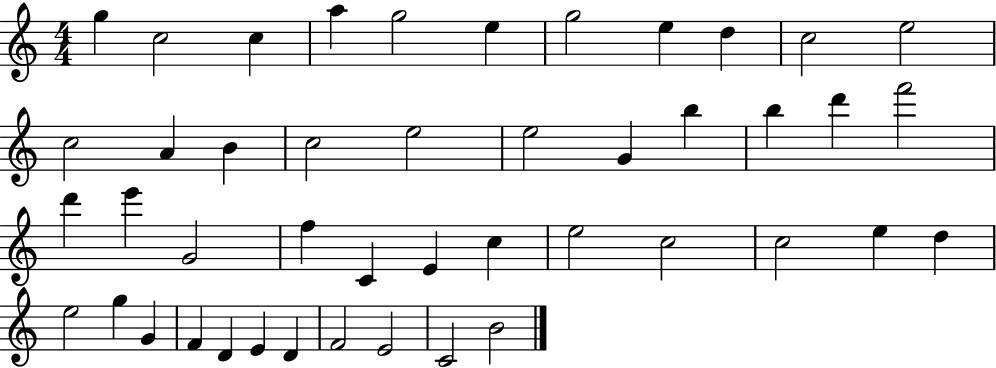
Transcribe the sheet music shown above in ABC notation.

X:1
T:
M:4/4
L:1/8
K:C
g2 c4 c2 | a2 g4 e2 | g4 e2 d2 | c4 e4 |
c4 A2 B2 | c4 e4 | e4 G2 b2 | b2 d'2 f'4 |
d'2 e'2 G4 | f2 C2 E2 c2 | e4 c4 | c4 e2 d2 |
e4 g2 G2 | F2 D2 E2 D2 | F4 E4 | C4 B4 |]